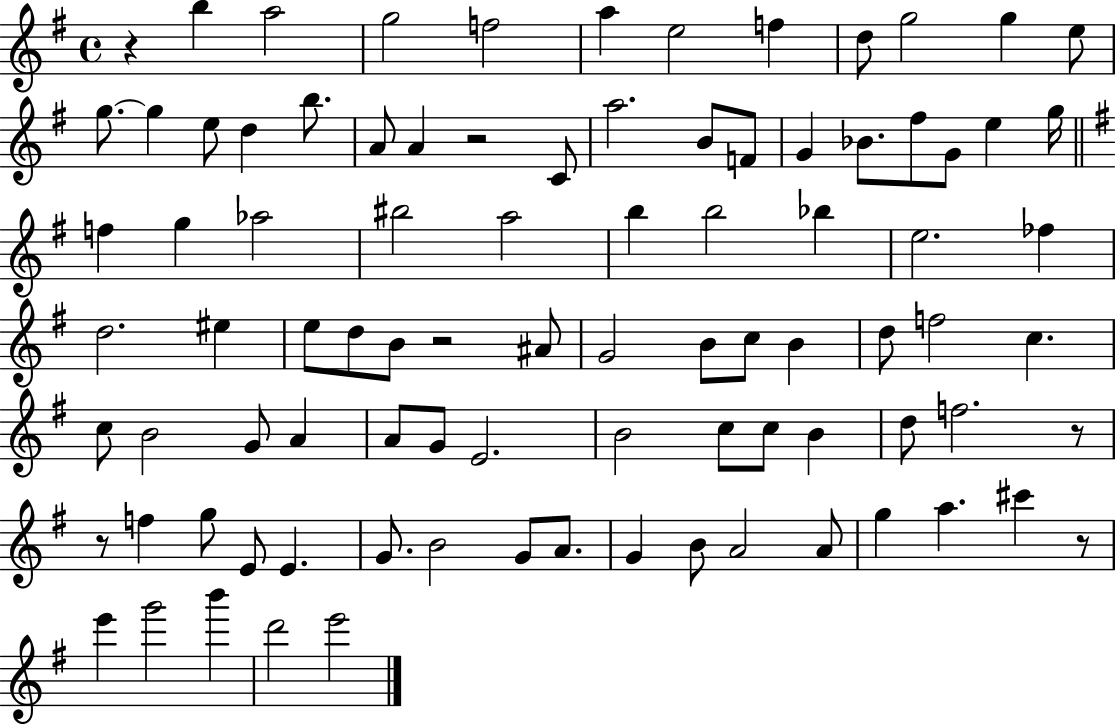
R/q B5/q A5/h G5/h F5/h A5/q E5/h F5/q D5/e G5/h G5/q E5/e G5/e. G5/q E5/e D5/q B5/e. A4/e A4/q R/h C4/e A5/h. B4/e F4/e G4/q Bb4/e. F#5/e G4/e E5/q G5/s F5/q G5/q Ab5/h B#5/h A5/h B5/q B5/h Bb5/q E5/h. Fb5/q D5/h. E#5/q E5/e D5/e B4/e R/h A#4/e G4/h B4/e C5/e B4/q D5/e F5/h C5/q. C5/e B4/h G4/e A4/q A4/e G4/e E4/h. B4/h C5/e C5/e B4/q D5/e F5/h. R/e R/e F5/q G5/e E4/e E4/q. G4/e. B4/h G4/e A4/e. G4/q B4/e A4/h A4/e G5/q A5/q. C#6/q R/e E6/q G6/h B6/q D6/h E6/h